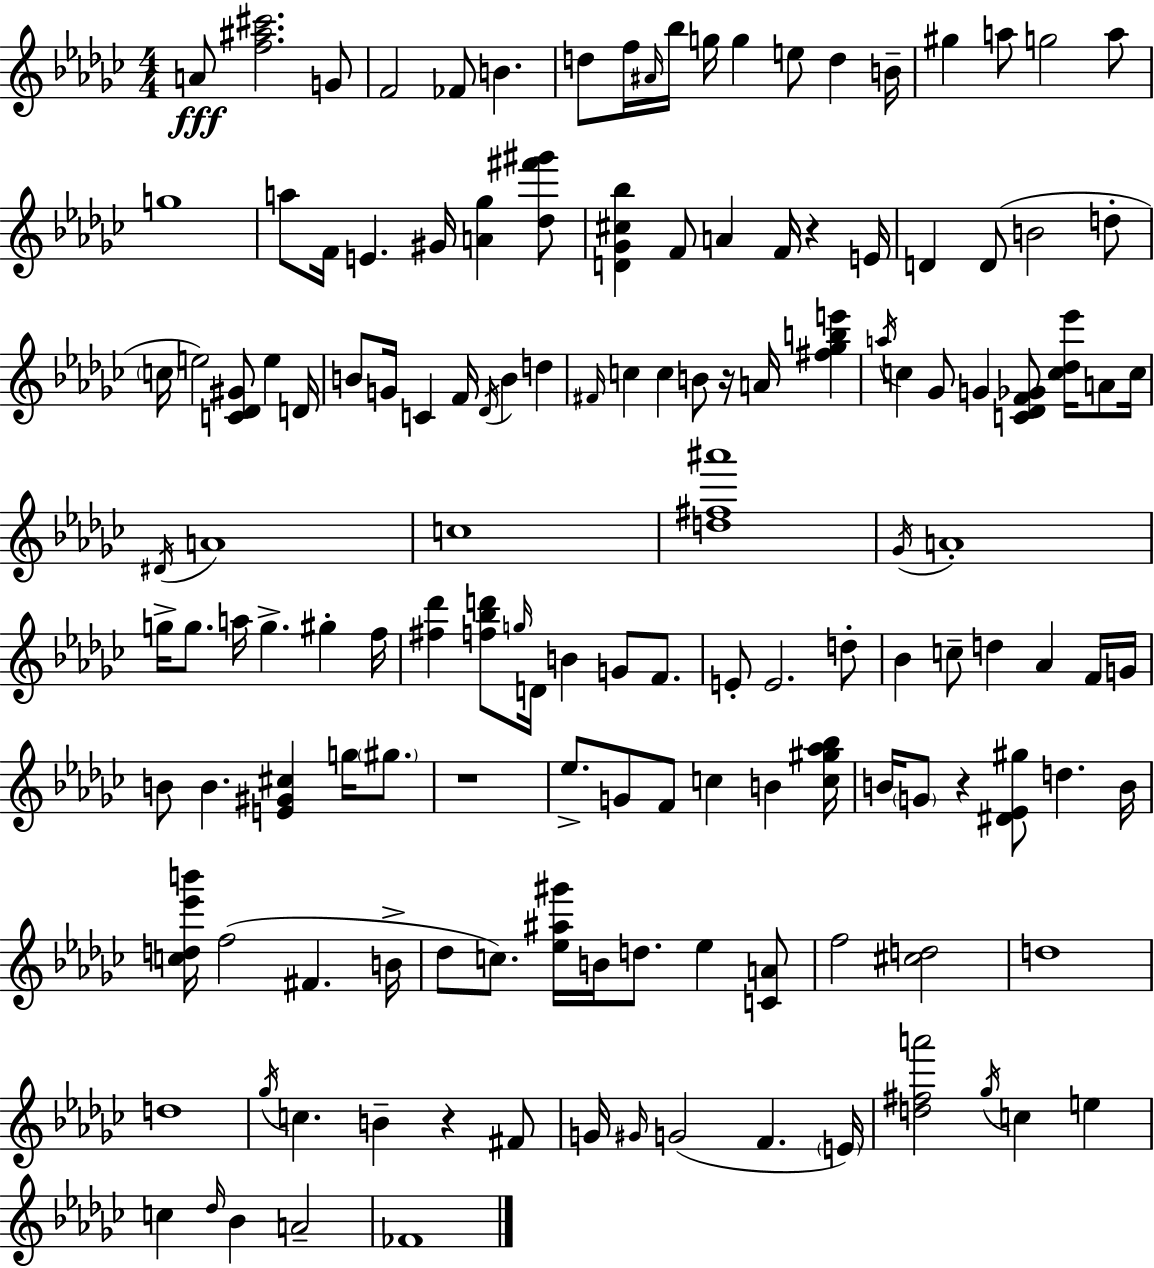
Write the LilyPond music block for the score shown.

{
  \clef treble
  \numericTimeSignature
  \time 4/4
  \key ees \minor
  a'8\fff <f'' ais'' cis'''>2. g'8 | f'2 fes'8 b'4. | d''8 f''16 \grace { ais'16 } bes''16 g''16 g''4 e''8 d''4 b'16-- | gis''4 a''8 g''2 a''8 | \break g''1 | a''8 f'16 e'4. gis'16 <a' ges''>4 <des'' fis''' gis'''>8 | <d' ges' cis'' bes''>4 f'8 a'4 f'16 r4 e'16 | d'4 d'8( b'2 d''8-. | \break \parenthesize c''16 e''2) <c' des' gis'>8 e''4 d'16 | b'8 g'16 c'4 f'16 \acciaccatura { des'16 } b'4 d''4 | \grace { fis'16 } c''4 c''4 b'8 r16 a'16 <fis'' ges'' b'' e'''>4 | \acciaccatura { a''16 } c''4 ges'8 g'4 <c' des' f' ges'>8 <c'' des'' ees'''>16 a'8 c''16 | \break \acciaccatura { dis'16 } a'1 | c''1 | <d'' fis'' ais'''>1 | \acciaccatura { ges'16 } a'1-. | \break g''16-> g''8. a''16 g''4.-> gis''4-. f''16 | <fis'' des'''>4 <f'' bes'' d'''>8 \grace { g''16 } d'16 b'4 g'8 f'8. | e'8-. e'2. d''8-. | bes'4 c''8-- d''4 aes'4 f'16 g'16 | \break b'8 b'4. <e' gis' cis''>4 g''16 \parenthesize gis''8. | r1 | ees''8.-> g'8 f'8 c''4 b'4 <c'' gis'' aes'' bes''>16 | b'16 \parenthesize g'8 r4 <dis' ees' gis''>8 d''4. b'16 | \break <c'' d'' ees''' b'''>16 f''2( fis'4. b'16-> | des''8 c''8.) <ees'' ais'' gis'''>16 b'16 d''8. ees''4 <c' a'>8 | f''2 <cis'' d''>2 | d''1 | \break d''1 | \acciaccatura { ges''16 } c''4. b'4-- r4 fis'8 | g'16 \grace { gis'16 }( g'2 f'4. \parenthesize e'16) | <d'' fis'' a'''>2 \acciaccatura { ges''16 } c''4 e''4 | \break c''4 \grace { des''16 } bes'4 a'2-- | fes'1 | \bar "|."
}